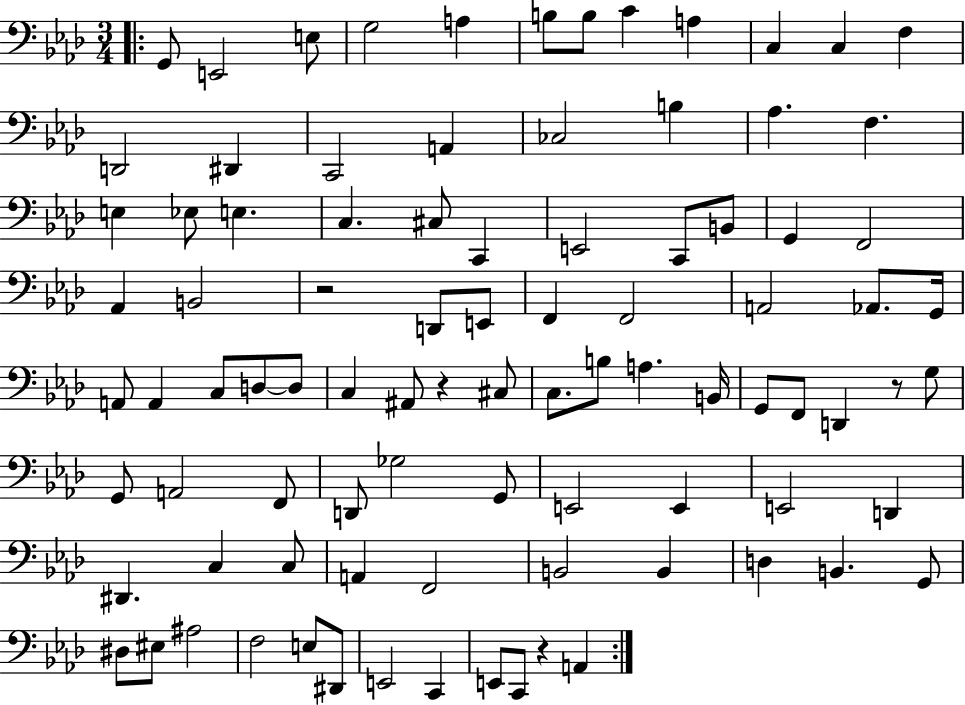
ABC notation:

X:1
T:
M:3/4
L:1/8
K:Ab clef=bass
|: G,, =E,,4 =E, | G,4 =A,2 | =B, =B, C2 =A,2 | C,2 C,2 F,2 |
=D,,4 ^D,,2 | C,,4 =A,,2 | _C,4 =B,2 | A,3 F,3 |
=E,2 _E, =E,3 | C,3 ^C, =C,,2 | =E,,4 C,, =B,, | G,,2 F,,4 |
A,,2 =B,,4 | z4 =D,, =E,, | F,,2 F,,4 | =A,,4 _A,,3/2 G,,/2 |
=A,, =A,,2 C, =D,- =D, | C,2 ^A,, z2 ^C, | C,3/2 =B, =A,3 =B,,/2 | G,, F,, =D,,2 z G, |
G,, =A,,4 F,, | =D,, _G,4 =G,, | =E,,4 =E,,2 | =E,,4 =D,,2 |
^D,,3 C,2 C, | =A,,2 F,,4 | =B,,4 =B,,2 | =D,2 =B,,3 G,, |
^D, ^E, ^A,4 | F,4 =E, ^D,, | =E,,4 C,,2 | =E,, C,, z2 =A,,2 :|